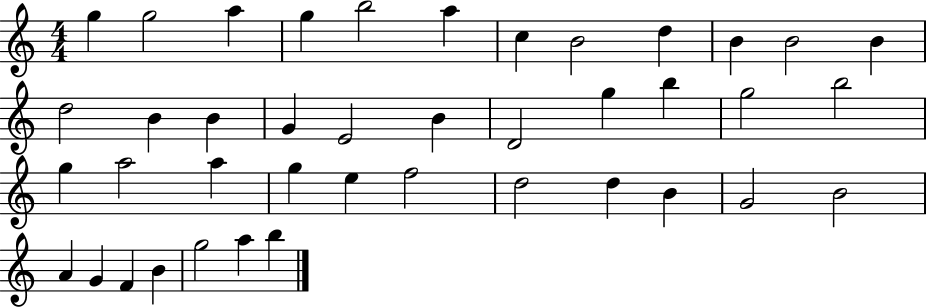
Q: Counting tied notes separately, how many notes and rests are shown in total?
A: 41